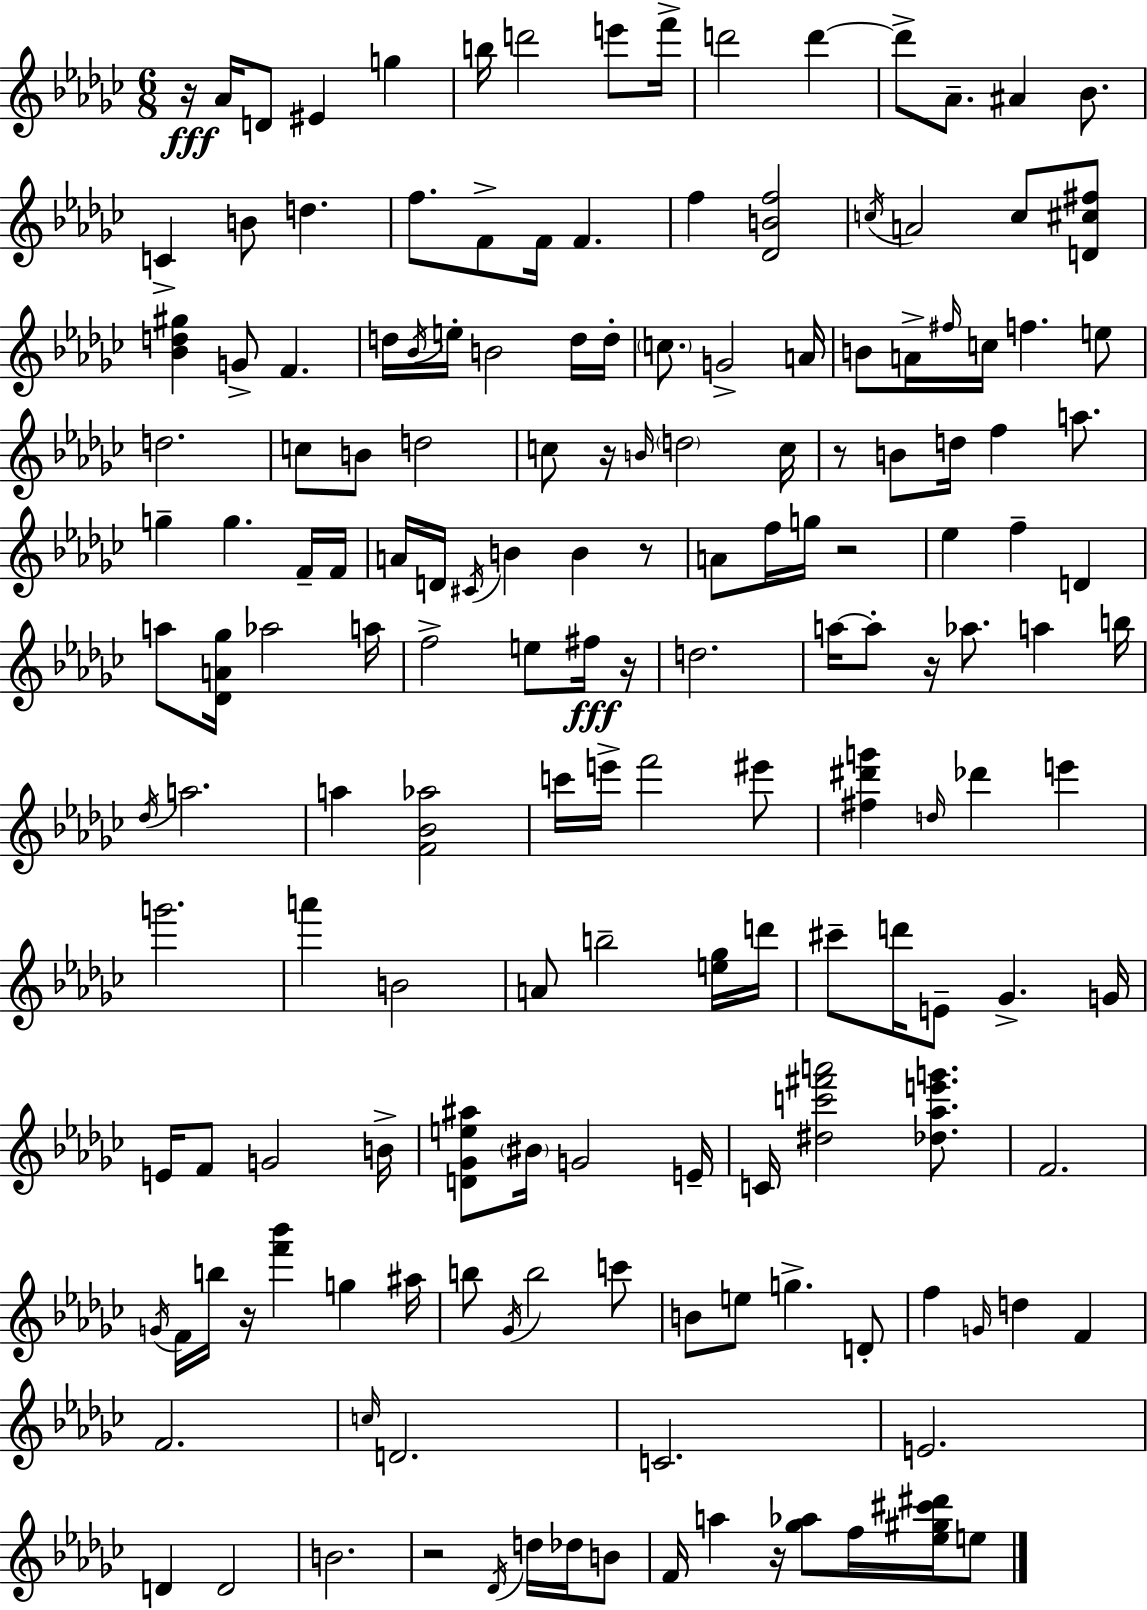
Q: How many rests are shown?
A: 10